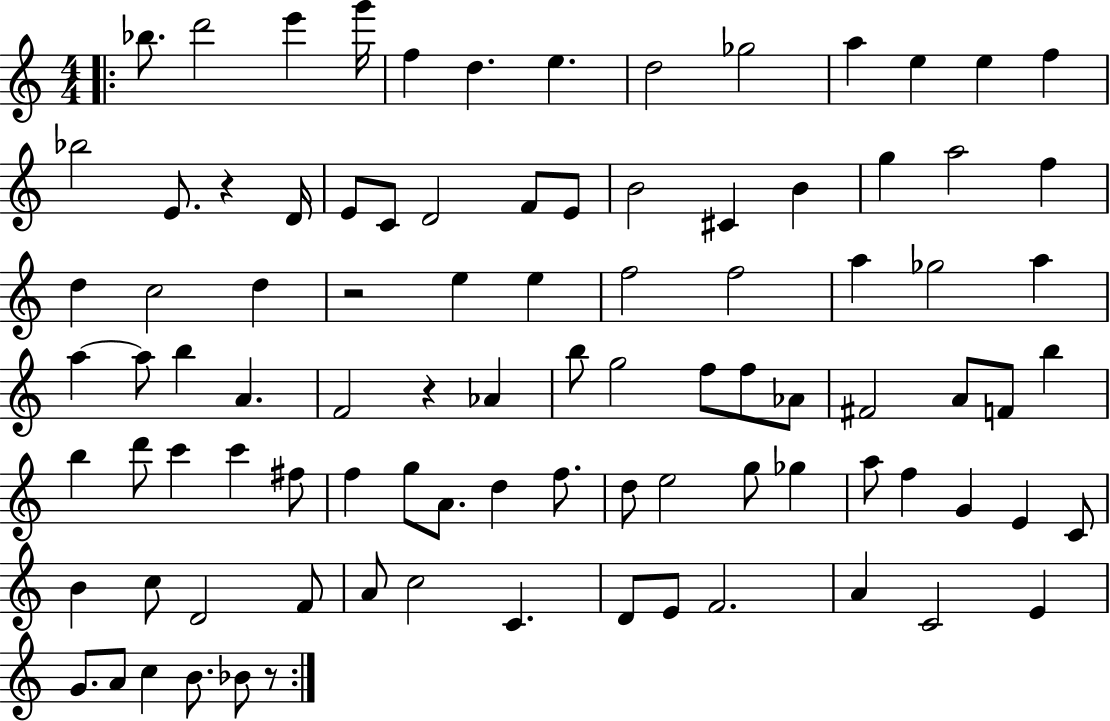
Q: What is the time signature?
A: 4/4